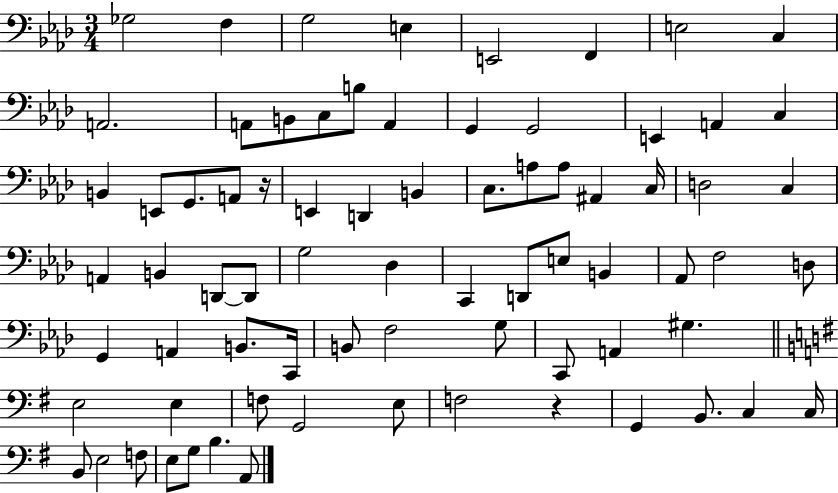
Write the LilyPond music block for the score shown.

{
  \clef bass
  \numericTimeSignature
  \time 3/4
  \key aes \major
  ges2 f4 | g2 e4 | e,2 f,4 | e2 c4 | \break a,2. | a,8 b,8 c8 b8 a,4 | g,4 g,2 | e,4 a,4 c4 | \break b,4 e,8 g,8. a,8 r16 | e,4 d,4 b,4 | c8. a8 a8 ais,4 c16 | d2 c4 | \break a,4 b,4 d,8~ d,8 | g2 des4 | c,4 d,8 e8 b,4 | aes,8 f2 d8 | \break g,4 a,4 b,8. c,16 | b,8 f2 g8 | c,8 a,4 gis4. | \bar "||" \break \key e \minor e2 e4 | f8 g,2 e8 | f2 r4 | g,4 b,8. c4 c16 | \break b,8 e2 f8 | e8 g8 b4. a,8 | \bar "|."
}